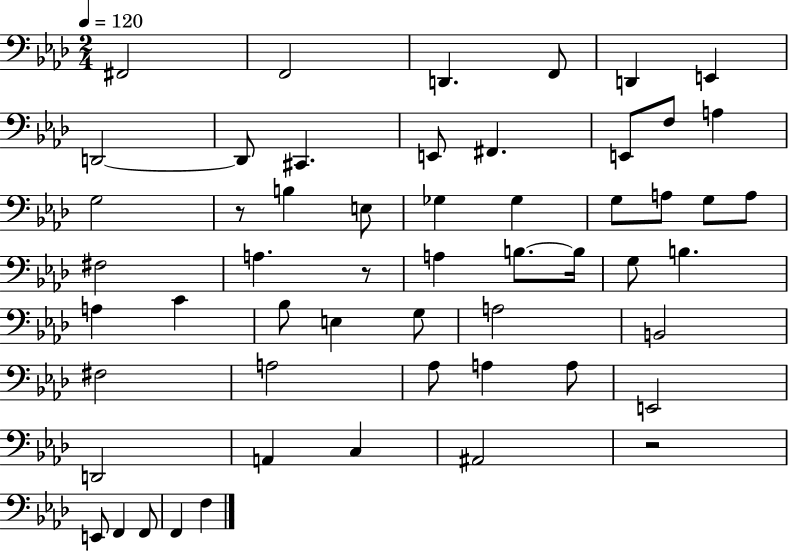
{
  \clef bass
  \numericTimeSignature
  \time 2/4
  \key aes \major
  \tempo 4 = 120
  fis,2 | f,2 | d,4. f,8 | d,4 e,4 | \break d,2~ | d,8 cis,4. | e,8 fis,4. | e,8 f8 a4 | \break g2 | r8 b4 e8 | ges4 ges4 | g8 a8 g8 a8 | \break fis2 | a4. r8 | a4 b8.~ b16 | g8 b4. | \break a4 c'4 | bes8 e4 g8 | a2 | b,2 | \break fis2 | a2 | aes8 a4 a8 | e,2 | \break d,2 | a,4 c4 | ais,2 | r2 | \break e,8 f,4 f,8 | f,4 f4 | \bar "|."
}